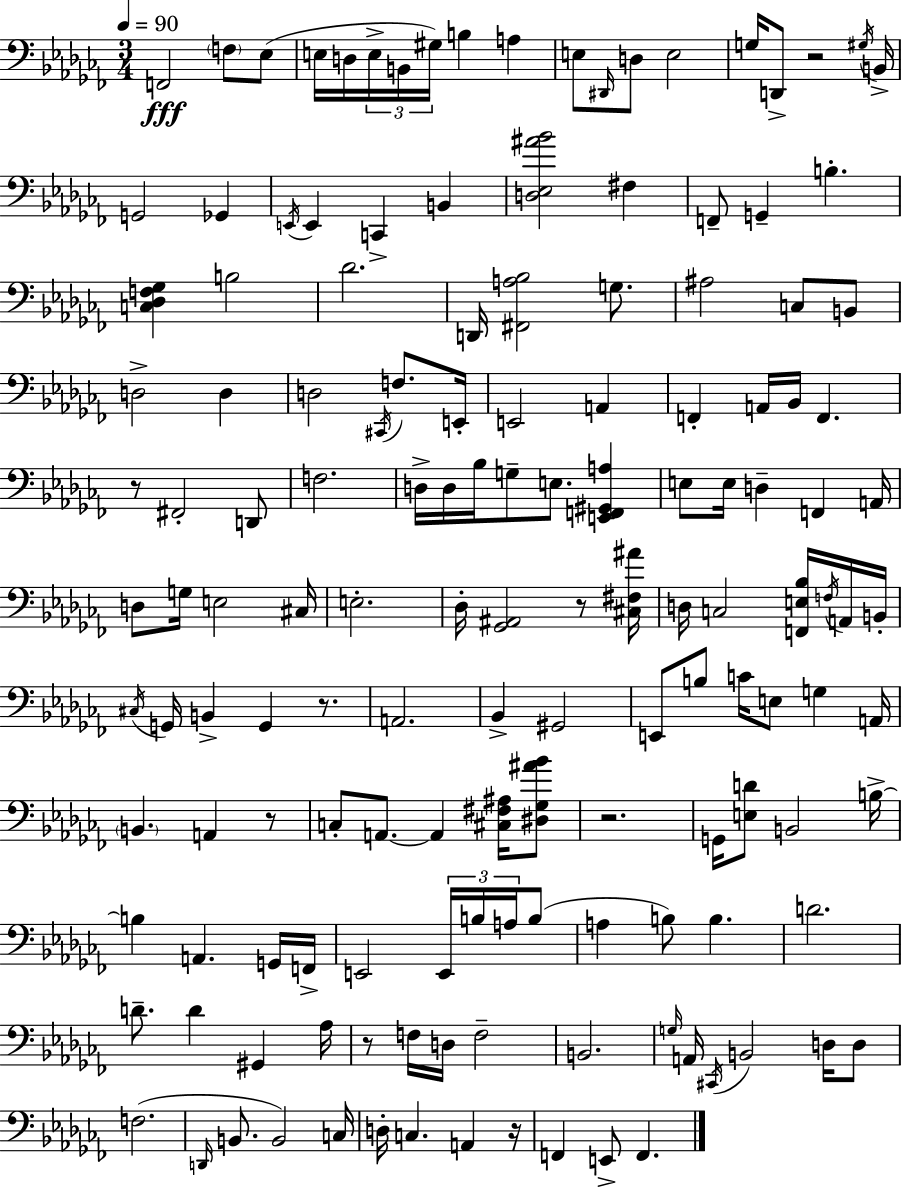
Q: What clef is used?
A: bass